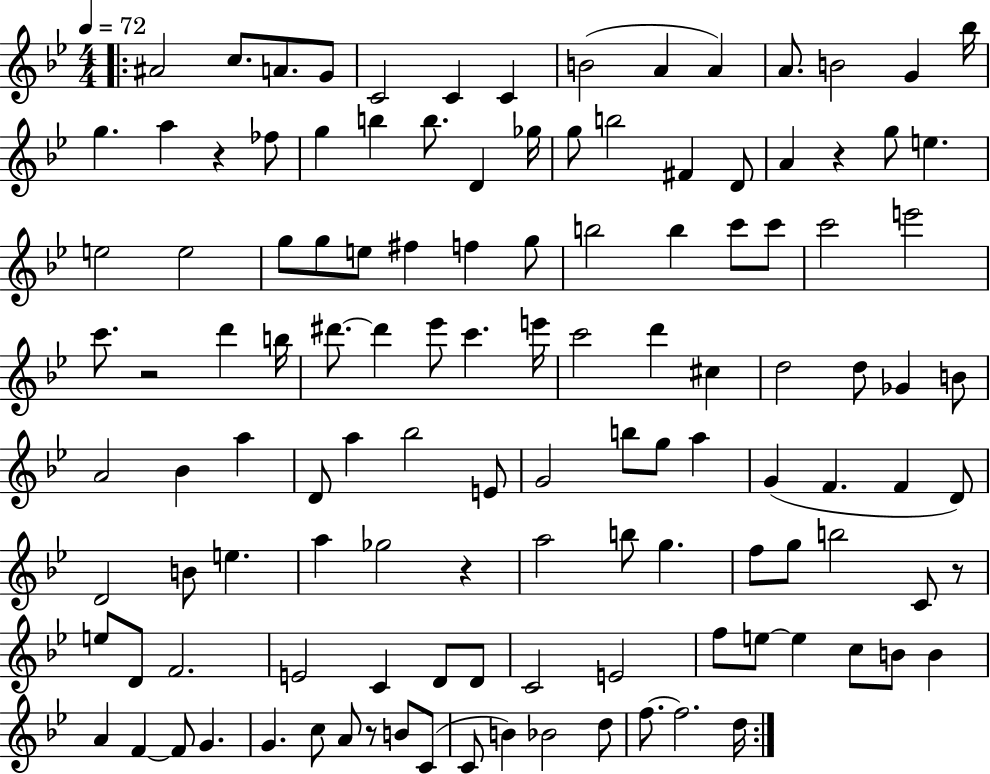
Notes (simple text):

A#4/h C5/e. A4/e. G4/e C4/h C4/q C4/q B4/h A4/q A4/q A4/e. B4/h G4/q Bb5/s G5/q. A5/q R/q Fb5/e G5/q B5/q B5/e. D4/q Gb5/s G5/e B5/h F#4/q D4/e A4/q R/q G5/e E5/q. E5/h E5/h G5/e G5/e E5/e F#5/q F5/q G5/e B5/h B5/q C6/e C6/e C6/h E6/h C6/e. R/h D6/q B5/s D#6/e. D#6/q Eb6/e C6/q. E6/s C6/h D6/q C#5/q D5/h D5/e Gb4/q B4/e A4/h Bb4/q A5/q D4/e A5/q Bb5/h E4/e G4/h B5/e G5/e A5/q G4/q F4/q. F4/q D4/e D4/h B4/e E5/q. A5/q Gb5/h R/q A5/h B5/e G5/q. F5/e G5/e B5/h C4/e R/e E5/e D4/e F4/h. E4/h C4/q D4/e D4/e C4/h E4/h F5/e E5/e E5/q C5/e B4/e B4/q A4/q F4/q F4/e G4/q. G4/q. C5/e A4/e R/e B4/e C4/e C4/e B4/q Bb4/h D5/e F5/e. F5/h. D5/s